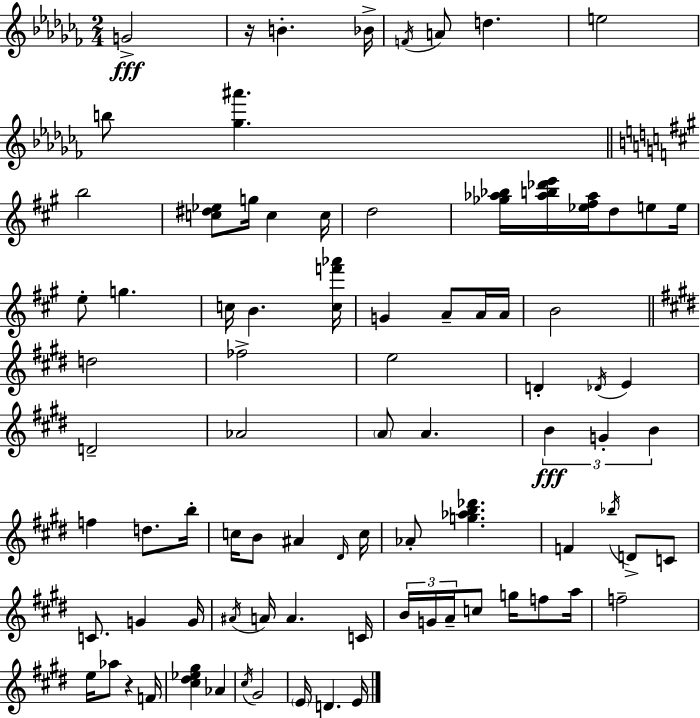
X:1
T:
M:2/4
L:1/8
K:Abm
!fff!!accent!=G4 | z/2 .=B3 !accent!_B/2 | {/=F/2} =A =d3 | =e4 |
=b [g^a']3 ||
K:A
b4 | [=c^d_e] =g/2 =c2 =c/2 | d4 | [_g_a_b]/2 [_a=b_d'e']/2 [_ef_a]/2 =d =e =e/2 |
.e =g3 | =c/2 B3 [=c=f'_a']/2 | =G2 !tenuto!A A/2 A/2 | B4 ||
K:E
=d4 | !accent!_f4 | e4 | .=D2 {/_D/2} E2 |
!tenuto!=D4 | _A4 | A A3 | (3!fff!B2 .=G2 B2 |
=f2 =d3/2 .b/2 | =c/2 B ^A2 {D/2} =c/2 | ._A [=g_ab_d']3 | =F2 {/_b/2} !accent!=D =C |
=C3/2 =G2 =G/2 | {/^A/2} =A/2 =A3 =C/2 | (3B/2 =G/2 !tenuto!A/2 =c =g/2 =f a/2 | !tenuto!=f4 |
e/2 _a z2 =F/2 | [cd_eg]2 _A2 | {/c/2} G4 | E/2 =D3 E/2 |]